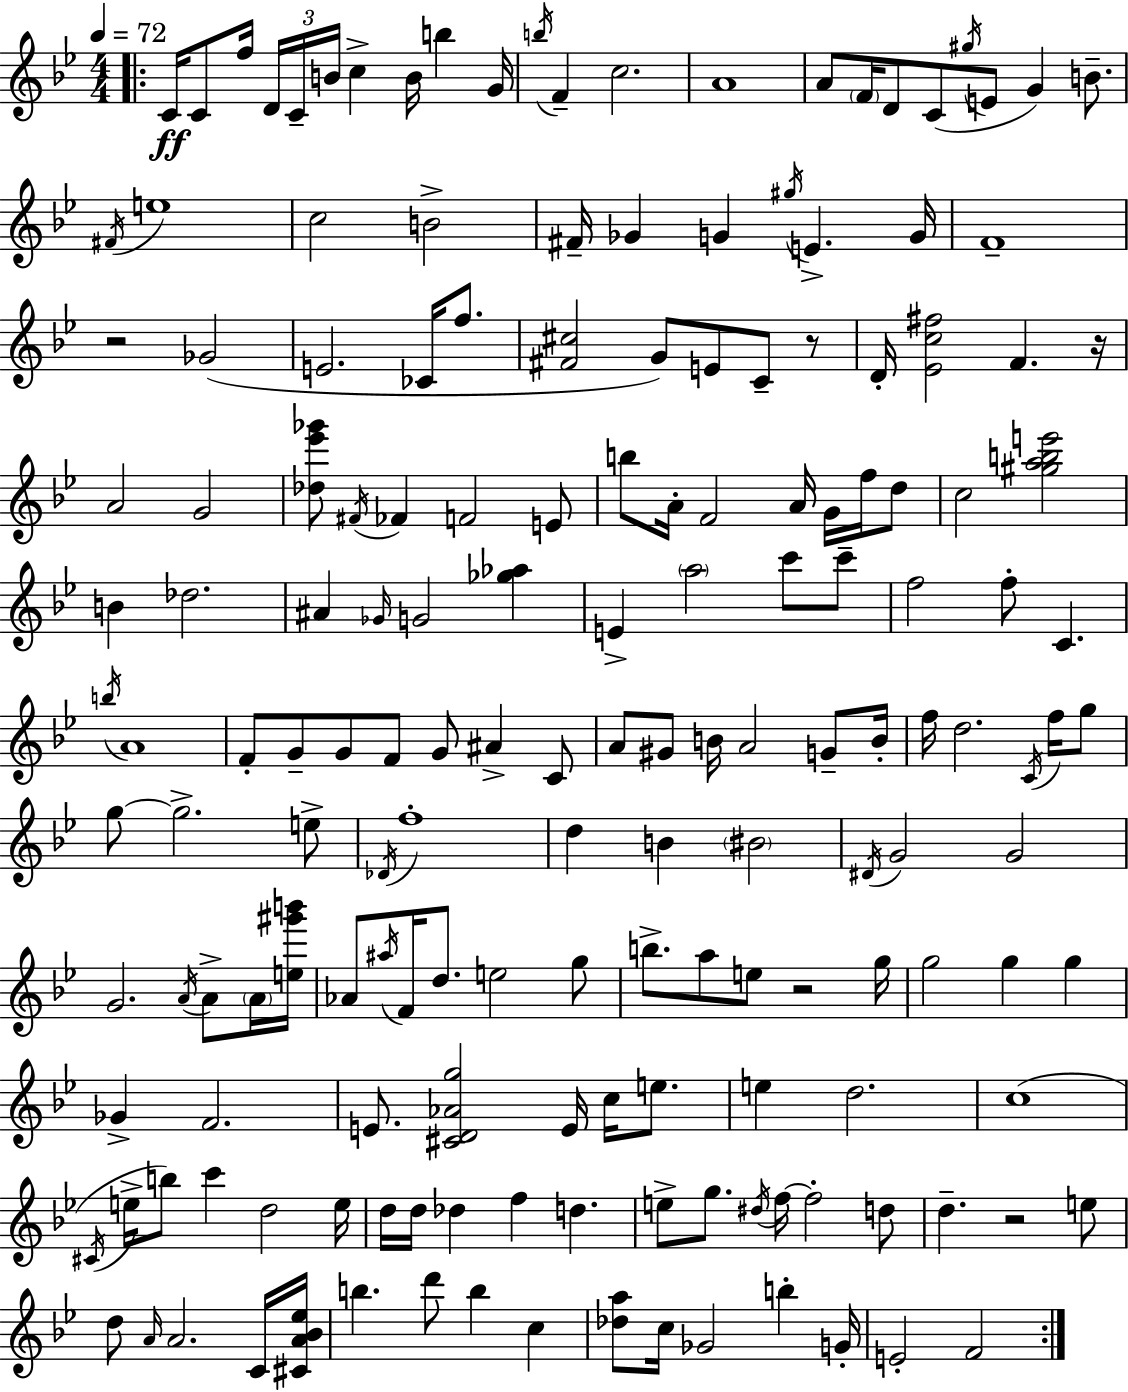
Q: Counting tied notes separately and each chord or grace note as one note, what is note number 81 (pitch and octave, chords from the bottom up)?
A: A#4